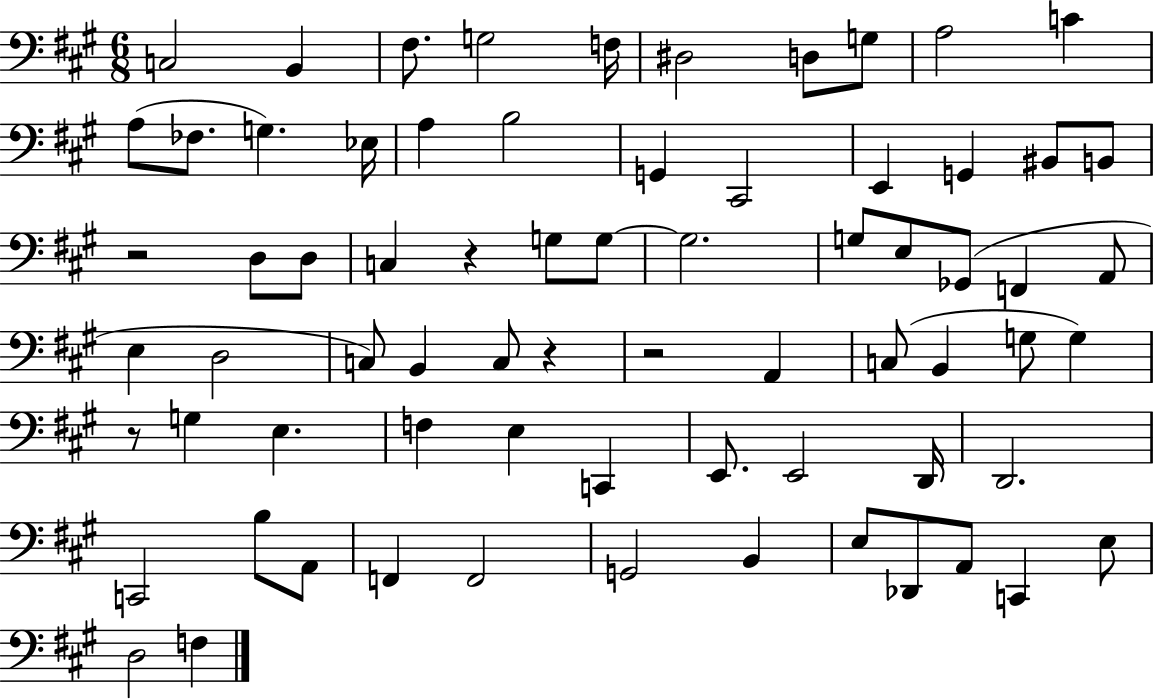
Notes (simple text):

C3/h B2/q F#3/e. G3/h F3/s D#3/h D3/e G3/e A3/h C4/q A3/e Fb3/e. G3/q. Eb3/s A3/q B3/h G2/q C#2/h E2/q G2/q B#2/e B2/e R/h D3/e D3/e C3/q R/q G3/e G3/e G3/h. G3/e E3/e Gb2/e F2/q A2/e E3/q D3/h C3/e B2/q C3/e R/q R/h A2/q C3/e B2/q G3/e G3/q R/e G3/q E3/q. F3/q E3/q C2/q E2/e. E2/h D2/s D2/h. C2/h B3/e A2/e F2/q F2/h G2/h B2/q E3/e Db2/e A2/e C2/q E3/e D3/h F3/q